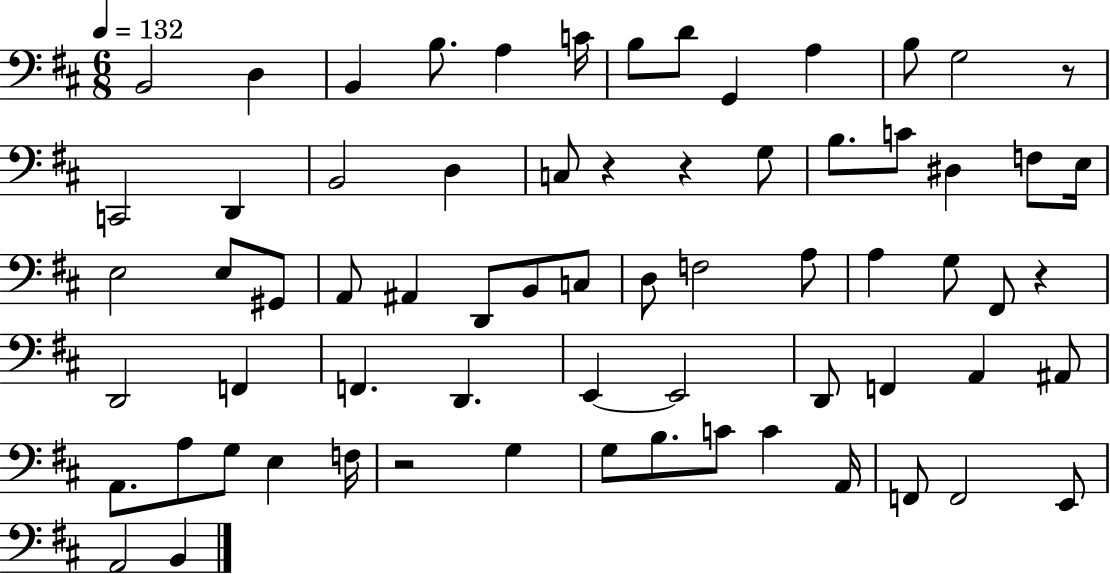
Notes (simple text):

B2/h D3/q B2/q B3/e. A3/q C4/s B3/e D4/e G2/q A3/q B3/e G3/h R/e C2/h D2/q B2/h D3/q C3/e R/q R/q G3/e B3/e. C4/e D#3/q F3/e E3/s E3/h E3/e G#2/e A2/e A#2/q D2/e B2/e C3/e D3/e F3/h A3/e A3/q G3/e F#2/e R/q D2/h F2/q F2/q. D2/q. E2/q E2/h D2/e F2/q A2/q A#2/e A2/e. A3/e G3/e E3/q F3/s R/h G3/q G3/e B3/e. C4/e C4/q A2/s F2/e F2/h E2/e A2/h B2/q